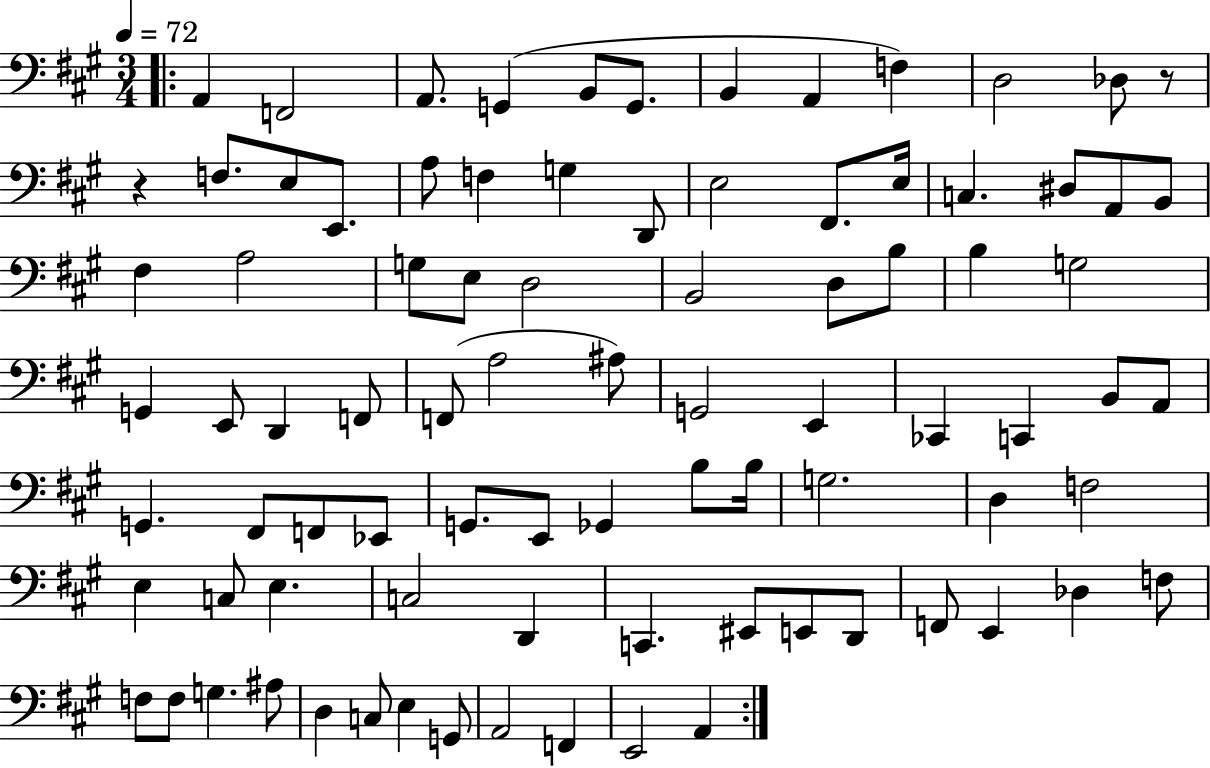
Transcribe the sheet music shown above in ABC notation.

X:1
T:
M:3/4
L:1/8
Q:1/4=72
K:A clef=bass
|: A,,2 =F,,4 | A,,3/2 (=G,,2 B,, =G,,3/2 | B,,2 A,,2 =F,2) | D,4 _D, z |
z2 =F,3/2 E, E,,3/2 | A, =F,2 =G,2 D,, | E,4 F,,3/2 E,/2 | =C,3 ^D, A,, B,, |
F,2 A,4 | =G, E, D,4 | B,,4 D, B, | B,2 =G,4 |
=G,,2 E,, D,,2 =F,, | (=F,, A,4 ^A,) | =G,,4 E,,2 | _C,,2 =C,,2 B,, A,, |
=G,,3 F,, =F,, _E,, | =G,,3/2 E,, _G,,2 B, B,/2 | =G,6 | D,2 =F,4 |
E,2 =C, E,3 | =C,4 D,,2 | =C,,3 ^E,, =E,, D,, | =F,, E,,2 _D,2 =F, |
=F, =F, =G,3 ^A, | D,2 =C, E,2 =G,, | A,,4 =F,,2 | E,,4 A,,2 :|